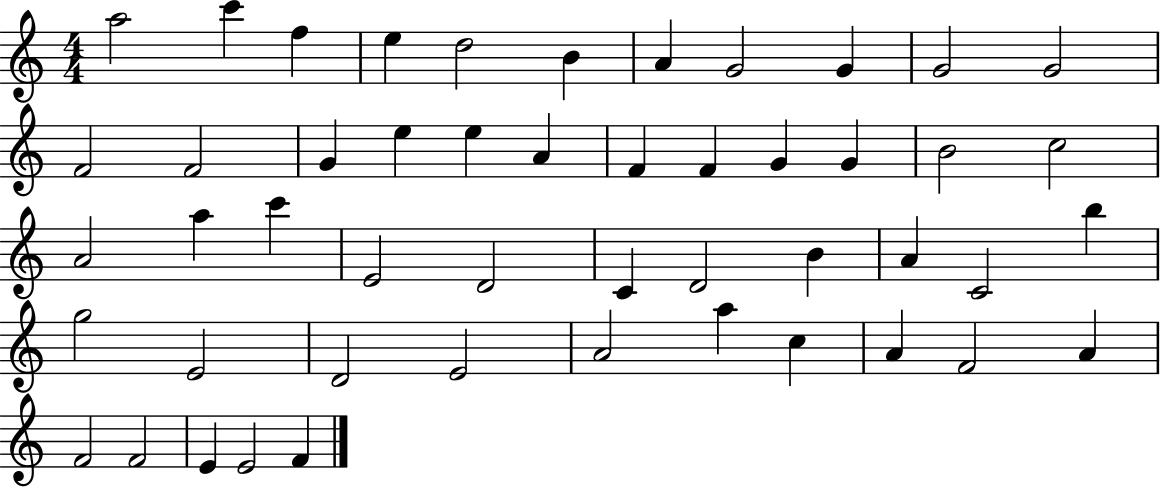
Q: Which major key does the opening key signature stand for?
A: C major